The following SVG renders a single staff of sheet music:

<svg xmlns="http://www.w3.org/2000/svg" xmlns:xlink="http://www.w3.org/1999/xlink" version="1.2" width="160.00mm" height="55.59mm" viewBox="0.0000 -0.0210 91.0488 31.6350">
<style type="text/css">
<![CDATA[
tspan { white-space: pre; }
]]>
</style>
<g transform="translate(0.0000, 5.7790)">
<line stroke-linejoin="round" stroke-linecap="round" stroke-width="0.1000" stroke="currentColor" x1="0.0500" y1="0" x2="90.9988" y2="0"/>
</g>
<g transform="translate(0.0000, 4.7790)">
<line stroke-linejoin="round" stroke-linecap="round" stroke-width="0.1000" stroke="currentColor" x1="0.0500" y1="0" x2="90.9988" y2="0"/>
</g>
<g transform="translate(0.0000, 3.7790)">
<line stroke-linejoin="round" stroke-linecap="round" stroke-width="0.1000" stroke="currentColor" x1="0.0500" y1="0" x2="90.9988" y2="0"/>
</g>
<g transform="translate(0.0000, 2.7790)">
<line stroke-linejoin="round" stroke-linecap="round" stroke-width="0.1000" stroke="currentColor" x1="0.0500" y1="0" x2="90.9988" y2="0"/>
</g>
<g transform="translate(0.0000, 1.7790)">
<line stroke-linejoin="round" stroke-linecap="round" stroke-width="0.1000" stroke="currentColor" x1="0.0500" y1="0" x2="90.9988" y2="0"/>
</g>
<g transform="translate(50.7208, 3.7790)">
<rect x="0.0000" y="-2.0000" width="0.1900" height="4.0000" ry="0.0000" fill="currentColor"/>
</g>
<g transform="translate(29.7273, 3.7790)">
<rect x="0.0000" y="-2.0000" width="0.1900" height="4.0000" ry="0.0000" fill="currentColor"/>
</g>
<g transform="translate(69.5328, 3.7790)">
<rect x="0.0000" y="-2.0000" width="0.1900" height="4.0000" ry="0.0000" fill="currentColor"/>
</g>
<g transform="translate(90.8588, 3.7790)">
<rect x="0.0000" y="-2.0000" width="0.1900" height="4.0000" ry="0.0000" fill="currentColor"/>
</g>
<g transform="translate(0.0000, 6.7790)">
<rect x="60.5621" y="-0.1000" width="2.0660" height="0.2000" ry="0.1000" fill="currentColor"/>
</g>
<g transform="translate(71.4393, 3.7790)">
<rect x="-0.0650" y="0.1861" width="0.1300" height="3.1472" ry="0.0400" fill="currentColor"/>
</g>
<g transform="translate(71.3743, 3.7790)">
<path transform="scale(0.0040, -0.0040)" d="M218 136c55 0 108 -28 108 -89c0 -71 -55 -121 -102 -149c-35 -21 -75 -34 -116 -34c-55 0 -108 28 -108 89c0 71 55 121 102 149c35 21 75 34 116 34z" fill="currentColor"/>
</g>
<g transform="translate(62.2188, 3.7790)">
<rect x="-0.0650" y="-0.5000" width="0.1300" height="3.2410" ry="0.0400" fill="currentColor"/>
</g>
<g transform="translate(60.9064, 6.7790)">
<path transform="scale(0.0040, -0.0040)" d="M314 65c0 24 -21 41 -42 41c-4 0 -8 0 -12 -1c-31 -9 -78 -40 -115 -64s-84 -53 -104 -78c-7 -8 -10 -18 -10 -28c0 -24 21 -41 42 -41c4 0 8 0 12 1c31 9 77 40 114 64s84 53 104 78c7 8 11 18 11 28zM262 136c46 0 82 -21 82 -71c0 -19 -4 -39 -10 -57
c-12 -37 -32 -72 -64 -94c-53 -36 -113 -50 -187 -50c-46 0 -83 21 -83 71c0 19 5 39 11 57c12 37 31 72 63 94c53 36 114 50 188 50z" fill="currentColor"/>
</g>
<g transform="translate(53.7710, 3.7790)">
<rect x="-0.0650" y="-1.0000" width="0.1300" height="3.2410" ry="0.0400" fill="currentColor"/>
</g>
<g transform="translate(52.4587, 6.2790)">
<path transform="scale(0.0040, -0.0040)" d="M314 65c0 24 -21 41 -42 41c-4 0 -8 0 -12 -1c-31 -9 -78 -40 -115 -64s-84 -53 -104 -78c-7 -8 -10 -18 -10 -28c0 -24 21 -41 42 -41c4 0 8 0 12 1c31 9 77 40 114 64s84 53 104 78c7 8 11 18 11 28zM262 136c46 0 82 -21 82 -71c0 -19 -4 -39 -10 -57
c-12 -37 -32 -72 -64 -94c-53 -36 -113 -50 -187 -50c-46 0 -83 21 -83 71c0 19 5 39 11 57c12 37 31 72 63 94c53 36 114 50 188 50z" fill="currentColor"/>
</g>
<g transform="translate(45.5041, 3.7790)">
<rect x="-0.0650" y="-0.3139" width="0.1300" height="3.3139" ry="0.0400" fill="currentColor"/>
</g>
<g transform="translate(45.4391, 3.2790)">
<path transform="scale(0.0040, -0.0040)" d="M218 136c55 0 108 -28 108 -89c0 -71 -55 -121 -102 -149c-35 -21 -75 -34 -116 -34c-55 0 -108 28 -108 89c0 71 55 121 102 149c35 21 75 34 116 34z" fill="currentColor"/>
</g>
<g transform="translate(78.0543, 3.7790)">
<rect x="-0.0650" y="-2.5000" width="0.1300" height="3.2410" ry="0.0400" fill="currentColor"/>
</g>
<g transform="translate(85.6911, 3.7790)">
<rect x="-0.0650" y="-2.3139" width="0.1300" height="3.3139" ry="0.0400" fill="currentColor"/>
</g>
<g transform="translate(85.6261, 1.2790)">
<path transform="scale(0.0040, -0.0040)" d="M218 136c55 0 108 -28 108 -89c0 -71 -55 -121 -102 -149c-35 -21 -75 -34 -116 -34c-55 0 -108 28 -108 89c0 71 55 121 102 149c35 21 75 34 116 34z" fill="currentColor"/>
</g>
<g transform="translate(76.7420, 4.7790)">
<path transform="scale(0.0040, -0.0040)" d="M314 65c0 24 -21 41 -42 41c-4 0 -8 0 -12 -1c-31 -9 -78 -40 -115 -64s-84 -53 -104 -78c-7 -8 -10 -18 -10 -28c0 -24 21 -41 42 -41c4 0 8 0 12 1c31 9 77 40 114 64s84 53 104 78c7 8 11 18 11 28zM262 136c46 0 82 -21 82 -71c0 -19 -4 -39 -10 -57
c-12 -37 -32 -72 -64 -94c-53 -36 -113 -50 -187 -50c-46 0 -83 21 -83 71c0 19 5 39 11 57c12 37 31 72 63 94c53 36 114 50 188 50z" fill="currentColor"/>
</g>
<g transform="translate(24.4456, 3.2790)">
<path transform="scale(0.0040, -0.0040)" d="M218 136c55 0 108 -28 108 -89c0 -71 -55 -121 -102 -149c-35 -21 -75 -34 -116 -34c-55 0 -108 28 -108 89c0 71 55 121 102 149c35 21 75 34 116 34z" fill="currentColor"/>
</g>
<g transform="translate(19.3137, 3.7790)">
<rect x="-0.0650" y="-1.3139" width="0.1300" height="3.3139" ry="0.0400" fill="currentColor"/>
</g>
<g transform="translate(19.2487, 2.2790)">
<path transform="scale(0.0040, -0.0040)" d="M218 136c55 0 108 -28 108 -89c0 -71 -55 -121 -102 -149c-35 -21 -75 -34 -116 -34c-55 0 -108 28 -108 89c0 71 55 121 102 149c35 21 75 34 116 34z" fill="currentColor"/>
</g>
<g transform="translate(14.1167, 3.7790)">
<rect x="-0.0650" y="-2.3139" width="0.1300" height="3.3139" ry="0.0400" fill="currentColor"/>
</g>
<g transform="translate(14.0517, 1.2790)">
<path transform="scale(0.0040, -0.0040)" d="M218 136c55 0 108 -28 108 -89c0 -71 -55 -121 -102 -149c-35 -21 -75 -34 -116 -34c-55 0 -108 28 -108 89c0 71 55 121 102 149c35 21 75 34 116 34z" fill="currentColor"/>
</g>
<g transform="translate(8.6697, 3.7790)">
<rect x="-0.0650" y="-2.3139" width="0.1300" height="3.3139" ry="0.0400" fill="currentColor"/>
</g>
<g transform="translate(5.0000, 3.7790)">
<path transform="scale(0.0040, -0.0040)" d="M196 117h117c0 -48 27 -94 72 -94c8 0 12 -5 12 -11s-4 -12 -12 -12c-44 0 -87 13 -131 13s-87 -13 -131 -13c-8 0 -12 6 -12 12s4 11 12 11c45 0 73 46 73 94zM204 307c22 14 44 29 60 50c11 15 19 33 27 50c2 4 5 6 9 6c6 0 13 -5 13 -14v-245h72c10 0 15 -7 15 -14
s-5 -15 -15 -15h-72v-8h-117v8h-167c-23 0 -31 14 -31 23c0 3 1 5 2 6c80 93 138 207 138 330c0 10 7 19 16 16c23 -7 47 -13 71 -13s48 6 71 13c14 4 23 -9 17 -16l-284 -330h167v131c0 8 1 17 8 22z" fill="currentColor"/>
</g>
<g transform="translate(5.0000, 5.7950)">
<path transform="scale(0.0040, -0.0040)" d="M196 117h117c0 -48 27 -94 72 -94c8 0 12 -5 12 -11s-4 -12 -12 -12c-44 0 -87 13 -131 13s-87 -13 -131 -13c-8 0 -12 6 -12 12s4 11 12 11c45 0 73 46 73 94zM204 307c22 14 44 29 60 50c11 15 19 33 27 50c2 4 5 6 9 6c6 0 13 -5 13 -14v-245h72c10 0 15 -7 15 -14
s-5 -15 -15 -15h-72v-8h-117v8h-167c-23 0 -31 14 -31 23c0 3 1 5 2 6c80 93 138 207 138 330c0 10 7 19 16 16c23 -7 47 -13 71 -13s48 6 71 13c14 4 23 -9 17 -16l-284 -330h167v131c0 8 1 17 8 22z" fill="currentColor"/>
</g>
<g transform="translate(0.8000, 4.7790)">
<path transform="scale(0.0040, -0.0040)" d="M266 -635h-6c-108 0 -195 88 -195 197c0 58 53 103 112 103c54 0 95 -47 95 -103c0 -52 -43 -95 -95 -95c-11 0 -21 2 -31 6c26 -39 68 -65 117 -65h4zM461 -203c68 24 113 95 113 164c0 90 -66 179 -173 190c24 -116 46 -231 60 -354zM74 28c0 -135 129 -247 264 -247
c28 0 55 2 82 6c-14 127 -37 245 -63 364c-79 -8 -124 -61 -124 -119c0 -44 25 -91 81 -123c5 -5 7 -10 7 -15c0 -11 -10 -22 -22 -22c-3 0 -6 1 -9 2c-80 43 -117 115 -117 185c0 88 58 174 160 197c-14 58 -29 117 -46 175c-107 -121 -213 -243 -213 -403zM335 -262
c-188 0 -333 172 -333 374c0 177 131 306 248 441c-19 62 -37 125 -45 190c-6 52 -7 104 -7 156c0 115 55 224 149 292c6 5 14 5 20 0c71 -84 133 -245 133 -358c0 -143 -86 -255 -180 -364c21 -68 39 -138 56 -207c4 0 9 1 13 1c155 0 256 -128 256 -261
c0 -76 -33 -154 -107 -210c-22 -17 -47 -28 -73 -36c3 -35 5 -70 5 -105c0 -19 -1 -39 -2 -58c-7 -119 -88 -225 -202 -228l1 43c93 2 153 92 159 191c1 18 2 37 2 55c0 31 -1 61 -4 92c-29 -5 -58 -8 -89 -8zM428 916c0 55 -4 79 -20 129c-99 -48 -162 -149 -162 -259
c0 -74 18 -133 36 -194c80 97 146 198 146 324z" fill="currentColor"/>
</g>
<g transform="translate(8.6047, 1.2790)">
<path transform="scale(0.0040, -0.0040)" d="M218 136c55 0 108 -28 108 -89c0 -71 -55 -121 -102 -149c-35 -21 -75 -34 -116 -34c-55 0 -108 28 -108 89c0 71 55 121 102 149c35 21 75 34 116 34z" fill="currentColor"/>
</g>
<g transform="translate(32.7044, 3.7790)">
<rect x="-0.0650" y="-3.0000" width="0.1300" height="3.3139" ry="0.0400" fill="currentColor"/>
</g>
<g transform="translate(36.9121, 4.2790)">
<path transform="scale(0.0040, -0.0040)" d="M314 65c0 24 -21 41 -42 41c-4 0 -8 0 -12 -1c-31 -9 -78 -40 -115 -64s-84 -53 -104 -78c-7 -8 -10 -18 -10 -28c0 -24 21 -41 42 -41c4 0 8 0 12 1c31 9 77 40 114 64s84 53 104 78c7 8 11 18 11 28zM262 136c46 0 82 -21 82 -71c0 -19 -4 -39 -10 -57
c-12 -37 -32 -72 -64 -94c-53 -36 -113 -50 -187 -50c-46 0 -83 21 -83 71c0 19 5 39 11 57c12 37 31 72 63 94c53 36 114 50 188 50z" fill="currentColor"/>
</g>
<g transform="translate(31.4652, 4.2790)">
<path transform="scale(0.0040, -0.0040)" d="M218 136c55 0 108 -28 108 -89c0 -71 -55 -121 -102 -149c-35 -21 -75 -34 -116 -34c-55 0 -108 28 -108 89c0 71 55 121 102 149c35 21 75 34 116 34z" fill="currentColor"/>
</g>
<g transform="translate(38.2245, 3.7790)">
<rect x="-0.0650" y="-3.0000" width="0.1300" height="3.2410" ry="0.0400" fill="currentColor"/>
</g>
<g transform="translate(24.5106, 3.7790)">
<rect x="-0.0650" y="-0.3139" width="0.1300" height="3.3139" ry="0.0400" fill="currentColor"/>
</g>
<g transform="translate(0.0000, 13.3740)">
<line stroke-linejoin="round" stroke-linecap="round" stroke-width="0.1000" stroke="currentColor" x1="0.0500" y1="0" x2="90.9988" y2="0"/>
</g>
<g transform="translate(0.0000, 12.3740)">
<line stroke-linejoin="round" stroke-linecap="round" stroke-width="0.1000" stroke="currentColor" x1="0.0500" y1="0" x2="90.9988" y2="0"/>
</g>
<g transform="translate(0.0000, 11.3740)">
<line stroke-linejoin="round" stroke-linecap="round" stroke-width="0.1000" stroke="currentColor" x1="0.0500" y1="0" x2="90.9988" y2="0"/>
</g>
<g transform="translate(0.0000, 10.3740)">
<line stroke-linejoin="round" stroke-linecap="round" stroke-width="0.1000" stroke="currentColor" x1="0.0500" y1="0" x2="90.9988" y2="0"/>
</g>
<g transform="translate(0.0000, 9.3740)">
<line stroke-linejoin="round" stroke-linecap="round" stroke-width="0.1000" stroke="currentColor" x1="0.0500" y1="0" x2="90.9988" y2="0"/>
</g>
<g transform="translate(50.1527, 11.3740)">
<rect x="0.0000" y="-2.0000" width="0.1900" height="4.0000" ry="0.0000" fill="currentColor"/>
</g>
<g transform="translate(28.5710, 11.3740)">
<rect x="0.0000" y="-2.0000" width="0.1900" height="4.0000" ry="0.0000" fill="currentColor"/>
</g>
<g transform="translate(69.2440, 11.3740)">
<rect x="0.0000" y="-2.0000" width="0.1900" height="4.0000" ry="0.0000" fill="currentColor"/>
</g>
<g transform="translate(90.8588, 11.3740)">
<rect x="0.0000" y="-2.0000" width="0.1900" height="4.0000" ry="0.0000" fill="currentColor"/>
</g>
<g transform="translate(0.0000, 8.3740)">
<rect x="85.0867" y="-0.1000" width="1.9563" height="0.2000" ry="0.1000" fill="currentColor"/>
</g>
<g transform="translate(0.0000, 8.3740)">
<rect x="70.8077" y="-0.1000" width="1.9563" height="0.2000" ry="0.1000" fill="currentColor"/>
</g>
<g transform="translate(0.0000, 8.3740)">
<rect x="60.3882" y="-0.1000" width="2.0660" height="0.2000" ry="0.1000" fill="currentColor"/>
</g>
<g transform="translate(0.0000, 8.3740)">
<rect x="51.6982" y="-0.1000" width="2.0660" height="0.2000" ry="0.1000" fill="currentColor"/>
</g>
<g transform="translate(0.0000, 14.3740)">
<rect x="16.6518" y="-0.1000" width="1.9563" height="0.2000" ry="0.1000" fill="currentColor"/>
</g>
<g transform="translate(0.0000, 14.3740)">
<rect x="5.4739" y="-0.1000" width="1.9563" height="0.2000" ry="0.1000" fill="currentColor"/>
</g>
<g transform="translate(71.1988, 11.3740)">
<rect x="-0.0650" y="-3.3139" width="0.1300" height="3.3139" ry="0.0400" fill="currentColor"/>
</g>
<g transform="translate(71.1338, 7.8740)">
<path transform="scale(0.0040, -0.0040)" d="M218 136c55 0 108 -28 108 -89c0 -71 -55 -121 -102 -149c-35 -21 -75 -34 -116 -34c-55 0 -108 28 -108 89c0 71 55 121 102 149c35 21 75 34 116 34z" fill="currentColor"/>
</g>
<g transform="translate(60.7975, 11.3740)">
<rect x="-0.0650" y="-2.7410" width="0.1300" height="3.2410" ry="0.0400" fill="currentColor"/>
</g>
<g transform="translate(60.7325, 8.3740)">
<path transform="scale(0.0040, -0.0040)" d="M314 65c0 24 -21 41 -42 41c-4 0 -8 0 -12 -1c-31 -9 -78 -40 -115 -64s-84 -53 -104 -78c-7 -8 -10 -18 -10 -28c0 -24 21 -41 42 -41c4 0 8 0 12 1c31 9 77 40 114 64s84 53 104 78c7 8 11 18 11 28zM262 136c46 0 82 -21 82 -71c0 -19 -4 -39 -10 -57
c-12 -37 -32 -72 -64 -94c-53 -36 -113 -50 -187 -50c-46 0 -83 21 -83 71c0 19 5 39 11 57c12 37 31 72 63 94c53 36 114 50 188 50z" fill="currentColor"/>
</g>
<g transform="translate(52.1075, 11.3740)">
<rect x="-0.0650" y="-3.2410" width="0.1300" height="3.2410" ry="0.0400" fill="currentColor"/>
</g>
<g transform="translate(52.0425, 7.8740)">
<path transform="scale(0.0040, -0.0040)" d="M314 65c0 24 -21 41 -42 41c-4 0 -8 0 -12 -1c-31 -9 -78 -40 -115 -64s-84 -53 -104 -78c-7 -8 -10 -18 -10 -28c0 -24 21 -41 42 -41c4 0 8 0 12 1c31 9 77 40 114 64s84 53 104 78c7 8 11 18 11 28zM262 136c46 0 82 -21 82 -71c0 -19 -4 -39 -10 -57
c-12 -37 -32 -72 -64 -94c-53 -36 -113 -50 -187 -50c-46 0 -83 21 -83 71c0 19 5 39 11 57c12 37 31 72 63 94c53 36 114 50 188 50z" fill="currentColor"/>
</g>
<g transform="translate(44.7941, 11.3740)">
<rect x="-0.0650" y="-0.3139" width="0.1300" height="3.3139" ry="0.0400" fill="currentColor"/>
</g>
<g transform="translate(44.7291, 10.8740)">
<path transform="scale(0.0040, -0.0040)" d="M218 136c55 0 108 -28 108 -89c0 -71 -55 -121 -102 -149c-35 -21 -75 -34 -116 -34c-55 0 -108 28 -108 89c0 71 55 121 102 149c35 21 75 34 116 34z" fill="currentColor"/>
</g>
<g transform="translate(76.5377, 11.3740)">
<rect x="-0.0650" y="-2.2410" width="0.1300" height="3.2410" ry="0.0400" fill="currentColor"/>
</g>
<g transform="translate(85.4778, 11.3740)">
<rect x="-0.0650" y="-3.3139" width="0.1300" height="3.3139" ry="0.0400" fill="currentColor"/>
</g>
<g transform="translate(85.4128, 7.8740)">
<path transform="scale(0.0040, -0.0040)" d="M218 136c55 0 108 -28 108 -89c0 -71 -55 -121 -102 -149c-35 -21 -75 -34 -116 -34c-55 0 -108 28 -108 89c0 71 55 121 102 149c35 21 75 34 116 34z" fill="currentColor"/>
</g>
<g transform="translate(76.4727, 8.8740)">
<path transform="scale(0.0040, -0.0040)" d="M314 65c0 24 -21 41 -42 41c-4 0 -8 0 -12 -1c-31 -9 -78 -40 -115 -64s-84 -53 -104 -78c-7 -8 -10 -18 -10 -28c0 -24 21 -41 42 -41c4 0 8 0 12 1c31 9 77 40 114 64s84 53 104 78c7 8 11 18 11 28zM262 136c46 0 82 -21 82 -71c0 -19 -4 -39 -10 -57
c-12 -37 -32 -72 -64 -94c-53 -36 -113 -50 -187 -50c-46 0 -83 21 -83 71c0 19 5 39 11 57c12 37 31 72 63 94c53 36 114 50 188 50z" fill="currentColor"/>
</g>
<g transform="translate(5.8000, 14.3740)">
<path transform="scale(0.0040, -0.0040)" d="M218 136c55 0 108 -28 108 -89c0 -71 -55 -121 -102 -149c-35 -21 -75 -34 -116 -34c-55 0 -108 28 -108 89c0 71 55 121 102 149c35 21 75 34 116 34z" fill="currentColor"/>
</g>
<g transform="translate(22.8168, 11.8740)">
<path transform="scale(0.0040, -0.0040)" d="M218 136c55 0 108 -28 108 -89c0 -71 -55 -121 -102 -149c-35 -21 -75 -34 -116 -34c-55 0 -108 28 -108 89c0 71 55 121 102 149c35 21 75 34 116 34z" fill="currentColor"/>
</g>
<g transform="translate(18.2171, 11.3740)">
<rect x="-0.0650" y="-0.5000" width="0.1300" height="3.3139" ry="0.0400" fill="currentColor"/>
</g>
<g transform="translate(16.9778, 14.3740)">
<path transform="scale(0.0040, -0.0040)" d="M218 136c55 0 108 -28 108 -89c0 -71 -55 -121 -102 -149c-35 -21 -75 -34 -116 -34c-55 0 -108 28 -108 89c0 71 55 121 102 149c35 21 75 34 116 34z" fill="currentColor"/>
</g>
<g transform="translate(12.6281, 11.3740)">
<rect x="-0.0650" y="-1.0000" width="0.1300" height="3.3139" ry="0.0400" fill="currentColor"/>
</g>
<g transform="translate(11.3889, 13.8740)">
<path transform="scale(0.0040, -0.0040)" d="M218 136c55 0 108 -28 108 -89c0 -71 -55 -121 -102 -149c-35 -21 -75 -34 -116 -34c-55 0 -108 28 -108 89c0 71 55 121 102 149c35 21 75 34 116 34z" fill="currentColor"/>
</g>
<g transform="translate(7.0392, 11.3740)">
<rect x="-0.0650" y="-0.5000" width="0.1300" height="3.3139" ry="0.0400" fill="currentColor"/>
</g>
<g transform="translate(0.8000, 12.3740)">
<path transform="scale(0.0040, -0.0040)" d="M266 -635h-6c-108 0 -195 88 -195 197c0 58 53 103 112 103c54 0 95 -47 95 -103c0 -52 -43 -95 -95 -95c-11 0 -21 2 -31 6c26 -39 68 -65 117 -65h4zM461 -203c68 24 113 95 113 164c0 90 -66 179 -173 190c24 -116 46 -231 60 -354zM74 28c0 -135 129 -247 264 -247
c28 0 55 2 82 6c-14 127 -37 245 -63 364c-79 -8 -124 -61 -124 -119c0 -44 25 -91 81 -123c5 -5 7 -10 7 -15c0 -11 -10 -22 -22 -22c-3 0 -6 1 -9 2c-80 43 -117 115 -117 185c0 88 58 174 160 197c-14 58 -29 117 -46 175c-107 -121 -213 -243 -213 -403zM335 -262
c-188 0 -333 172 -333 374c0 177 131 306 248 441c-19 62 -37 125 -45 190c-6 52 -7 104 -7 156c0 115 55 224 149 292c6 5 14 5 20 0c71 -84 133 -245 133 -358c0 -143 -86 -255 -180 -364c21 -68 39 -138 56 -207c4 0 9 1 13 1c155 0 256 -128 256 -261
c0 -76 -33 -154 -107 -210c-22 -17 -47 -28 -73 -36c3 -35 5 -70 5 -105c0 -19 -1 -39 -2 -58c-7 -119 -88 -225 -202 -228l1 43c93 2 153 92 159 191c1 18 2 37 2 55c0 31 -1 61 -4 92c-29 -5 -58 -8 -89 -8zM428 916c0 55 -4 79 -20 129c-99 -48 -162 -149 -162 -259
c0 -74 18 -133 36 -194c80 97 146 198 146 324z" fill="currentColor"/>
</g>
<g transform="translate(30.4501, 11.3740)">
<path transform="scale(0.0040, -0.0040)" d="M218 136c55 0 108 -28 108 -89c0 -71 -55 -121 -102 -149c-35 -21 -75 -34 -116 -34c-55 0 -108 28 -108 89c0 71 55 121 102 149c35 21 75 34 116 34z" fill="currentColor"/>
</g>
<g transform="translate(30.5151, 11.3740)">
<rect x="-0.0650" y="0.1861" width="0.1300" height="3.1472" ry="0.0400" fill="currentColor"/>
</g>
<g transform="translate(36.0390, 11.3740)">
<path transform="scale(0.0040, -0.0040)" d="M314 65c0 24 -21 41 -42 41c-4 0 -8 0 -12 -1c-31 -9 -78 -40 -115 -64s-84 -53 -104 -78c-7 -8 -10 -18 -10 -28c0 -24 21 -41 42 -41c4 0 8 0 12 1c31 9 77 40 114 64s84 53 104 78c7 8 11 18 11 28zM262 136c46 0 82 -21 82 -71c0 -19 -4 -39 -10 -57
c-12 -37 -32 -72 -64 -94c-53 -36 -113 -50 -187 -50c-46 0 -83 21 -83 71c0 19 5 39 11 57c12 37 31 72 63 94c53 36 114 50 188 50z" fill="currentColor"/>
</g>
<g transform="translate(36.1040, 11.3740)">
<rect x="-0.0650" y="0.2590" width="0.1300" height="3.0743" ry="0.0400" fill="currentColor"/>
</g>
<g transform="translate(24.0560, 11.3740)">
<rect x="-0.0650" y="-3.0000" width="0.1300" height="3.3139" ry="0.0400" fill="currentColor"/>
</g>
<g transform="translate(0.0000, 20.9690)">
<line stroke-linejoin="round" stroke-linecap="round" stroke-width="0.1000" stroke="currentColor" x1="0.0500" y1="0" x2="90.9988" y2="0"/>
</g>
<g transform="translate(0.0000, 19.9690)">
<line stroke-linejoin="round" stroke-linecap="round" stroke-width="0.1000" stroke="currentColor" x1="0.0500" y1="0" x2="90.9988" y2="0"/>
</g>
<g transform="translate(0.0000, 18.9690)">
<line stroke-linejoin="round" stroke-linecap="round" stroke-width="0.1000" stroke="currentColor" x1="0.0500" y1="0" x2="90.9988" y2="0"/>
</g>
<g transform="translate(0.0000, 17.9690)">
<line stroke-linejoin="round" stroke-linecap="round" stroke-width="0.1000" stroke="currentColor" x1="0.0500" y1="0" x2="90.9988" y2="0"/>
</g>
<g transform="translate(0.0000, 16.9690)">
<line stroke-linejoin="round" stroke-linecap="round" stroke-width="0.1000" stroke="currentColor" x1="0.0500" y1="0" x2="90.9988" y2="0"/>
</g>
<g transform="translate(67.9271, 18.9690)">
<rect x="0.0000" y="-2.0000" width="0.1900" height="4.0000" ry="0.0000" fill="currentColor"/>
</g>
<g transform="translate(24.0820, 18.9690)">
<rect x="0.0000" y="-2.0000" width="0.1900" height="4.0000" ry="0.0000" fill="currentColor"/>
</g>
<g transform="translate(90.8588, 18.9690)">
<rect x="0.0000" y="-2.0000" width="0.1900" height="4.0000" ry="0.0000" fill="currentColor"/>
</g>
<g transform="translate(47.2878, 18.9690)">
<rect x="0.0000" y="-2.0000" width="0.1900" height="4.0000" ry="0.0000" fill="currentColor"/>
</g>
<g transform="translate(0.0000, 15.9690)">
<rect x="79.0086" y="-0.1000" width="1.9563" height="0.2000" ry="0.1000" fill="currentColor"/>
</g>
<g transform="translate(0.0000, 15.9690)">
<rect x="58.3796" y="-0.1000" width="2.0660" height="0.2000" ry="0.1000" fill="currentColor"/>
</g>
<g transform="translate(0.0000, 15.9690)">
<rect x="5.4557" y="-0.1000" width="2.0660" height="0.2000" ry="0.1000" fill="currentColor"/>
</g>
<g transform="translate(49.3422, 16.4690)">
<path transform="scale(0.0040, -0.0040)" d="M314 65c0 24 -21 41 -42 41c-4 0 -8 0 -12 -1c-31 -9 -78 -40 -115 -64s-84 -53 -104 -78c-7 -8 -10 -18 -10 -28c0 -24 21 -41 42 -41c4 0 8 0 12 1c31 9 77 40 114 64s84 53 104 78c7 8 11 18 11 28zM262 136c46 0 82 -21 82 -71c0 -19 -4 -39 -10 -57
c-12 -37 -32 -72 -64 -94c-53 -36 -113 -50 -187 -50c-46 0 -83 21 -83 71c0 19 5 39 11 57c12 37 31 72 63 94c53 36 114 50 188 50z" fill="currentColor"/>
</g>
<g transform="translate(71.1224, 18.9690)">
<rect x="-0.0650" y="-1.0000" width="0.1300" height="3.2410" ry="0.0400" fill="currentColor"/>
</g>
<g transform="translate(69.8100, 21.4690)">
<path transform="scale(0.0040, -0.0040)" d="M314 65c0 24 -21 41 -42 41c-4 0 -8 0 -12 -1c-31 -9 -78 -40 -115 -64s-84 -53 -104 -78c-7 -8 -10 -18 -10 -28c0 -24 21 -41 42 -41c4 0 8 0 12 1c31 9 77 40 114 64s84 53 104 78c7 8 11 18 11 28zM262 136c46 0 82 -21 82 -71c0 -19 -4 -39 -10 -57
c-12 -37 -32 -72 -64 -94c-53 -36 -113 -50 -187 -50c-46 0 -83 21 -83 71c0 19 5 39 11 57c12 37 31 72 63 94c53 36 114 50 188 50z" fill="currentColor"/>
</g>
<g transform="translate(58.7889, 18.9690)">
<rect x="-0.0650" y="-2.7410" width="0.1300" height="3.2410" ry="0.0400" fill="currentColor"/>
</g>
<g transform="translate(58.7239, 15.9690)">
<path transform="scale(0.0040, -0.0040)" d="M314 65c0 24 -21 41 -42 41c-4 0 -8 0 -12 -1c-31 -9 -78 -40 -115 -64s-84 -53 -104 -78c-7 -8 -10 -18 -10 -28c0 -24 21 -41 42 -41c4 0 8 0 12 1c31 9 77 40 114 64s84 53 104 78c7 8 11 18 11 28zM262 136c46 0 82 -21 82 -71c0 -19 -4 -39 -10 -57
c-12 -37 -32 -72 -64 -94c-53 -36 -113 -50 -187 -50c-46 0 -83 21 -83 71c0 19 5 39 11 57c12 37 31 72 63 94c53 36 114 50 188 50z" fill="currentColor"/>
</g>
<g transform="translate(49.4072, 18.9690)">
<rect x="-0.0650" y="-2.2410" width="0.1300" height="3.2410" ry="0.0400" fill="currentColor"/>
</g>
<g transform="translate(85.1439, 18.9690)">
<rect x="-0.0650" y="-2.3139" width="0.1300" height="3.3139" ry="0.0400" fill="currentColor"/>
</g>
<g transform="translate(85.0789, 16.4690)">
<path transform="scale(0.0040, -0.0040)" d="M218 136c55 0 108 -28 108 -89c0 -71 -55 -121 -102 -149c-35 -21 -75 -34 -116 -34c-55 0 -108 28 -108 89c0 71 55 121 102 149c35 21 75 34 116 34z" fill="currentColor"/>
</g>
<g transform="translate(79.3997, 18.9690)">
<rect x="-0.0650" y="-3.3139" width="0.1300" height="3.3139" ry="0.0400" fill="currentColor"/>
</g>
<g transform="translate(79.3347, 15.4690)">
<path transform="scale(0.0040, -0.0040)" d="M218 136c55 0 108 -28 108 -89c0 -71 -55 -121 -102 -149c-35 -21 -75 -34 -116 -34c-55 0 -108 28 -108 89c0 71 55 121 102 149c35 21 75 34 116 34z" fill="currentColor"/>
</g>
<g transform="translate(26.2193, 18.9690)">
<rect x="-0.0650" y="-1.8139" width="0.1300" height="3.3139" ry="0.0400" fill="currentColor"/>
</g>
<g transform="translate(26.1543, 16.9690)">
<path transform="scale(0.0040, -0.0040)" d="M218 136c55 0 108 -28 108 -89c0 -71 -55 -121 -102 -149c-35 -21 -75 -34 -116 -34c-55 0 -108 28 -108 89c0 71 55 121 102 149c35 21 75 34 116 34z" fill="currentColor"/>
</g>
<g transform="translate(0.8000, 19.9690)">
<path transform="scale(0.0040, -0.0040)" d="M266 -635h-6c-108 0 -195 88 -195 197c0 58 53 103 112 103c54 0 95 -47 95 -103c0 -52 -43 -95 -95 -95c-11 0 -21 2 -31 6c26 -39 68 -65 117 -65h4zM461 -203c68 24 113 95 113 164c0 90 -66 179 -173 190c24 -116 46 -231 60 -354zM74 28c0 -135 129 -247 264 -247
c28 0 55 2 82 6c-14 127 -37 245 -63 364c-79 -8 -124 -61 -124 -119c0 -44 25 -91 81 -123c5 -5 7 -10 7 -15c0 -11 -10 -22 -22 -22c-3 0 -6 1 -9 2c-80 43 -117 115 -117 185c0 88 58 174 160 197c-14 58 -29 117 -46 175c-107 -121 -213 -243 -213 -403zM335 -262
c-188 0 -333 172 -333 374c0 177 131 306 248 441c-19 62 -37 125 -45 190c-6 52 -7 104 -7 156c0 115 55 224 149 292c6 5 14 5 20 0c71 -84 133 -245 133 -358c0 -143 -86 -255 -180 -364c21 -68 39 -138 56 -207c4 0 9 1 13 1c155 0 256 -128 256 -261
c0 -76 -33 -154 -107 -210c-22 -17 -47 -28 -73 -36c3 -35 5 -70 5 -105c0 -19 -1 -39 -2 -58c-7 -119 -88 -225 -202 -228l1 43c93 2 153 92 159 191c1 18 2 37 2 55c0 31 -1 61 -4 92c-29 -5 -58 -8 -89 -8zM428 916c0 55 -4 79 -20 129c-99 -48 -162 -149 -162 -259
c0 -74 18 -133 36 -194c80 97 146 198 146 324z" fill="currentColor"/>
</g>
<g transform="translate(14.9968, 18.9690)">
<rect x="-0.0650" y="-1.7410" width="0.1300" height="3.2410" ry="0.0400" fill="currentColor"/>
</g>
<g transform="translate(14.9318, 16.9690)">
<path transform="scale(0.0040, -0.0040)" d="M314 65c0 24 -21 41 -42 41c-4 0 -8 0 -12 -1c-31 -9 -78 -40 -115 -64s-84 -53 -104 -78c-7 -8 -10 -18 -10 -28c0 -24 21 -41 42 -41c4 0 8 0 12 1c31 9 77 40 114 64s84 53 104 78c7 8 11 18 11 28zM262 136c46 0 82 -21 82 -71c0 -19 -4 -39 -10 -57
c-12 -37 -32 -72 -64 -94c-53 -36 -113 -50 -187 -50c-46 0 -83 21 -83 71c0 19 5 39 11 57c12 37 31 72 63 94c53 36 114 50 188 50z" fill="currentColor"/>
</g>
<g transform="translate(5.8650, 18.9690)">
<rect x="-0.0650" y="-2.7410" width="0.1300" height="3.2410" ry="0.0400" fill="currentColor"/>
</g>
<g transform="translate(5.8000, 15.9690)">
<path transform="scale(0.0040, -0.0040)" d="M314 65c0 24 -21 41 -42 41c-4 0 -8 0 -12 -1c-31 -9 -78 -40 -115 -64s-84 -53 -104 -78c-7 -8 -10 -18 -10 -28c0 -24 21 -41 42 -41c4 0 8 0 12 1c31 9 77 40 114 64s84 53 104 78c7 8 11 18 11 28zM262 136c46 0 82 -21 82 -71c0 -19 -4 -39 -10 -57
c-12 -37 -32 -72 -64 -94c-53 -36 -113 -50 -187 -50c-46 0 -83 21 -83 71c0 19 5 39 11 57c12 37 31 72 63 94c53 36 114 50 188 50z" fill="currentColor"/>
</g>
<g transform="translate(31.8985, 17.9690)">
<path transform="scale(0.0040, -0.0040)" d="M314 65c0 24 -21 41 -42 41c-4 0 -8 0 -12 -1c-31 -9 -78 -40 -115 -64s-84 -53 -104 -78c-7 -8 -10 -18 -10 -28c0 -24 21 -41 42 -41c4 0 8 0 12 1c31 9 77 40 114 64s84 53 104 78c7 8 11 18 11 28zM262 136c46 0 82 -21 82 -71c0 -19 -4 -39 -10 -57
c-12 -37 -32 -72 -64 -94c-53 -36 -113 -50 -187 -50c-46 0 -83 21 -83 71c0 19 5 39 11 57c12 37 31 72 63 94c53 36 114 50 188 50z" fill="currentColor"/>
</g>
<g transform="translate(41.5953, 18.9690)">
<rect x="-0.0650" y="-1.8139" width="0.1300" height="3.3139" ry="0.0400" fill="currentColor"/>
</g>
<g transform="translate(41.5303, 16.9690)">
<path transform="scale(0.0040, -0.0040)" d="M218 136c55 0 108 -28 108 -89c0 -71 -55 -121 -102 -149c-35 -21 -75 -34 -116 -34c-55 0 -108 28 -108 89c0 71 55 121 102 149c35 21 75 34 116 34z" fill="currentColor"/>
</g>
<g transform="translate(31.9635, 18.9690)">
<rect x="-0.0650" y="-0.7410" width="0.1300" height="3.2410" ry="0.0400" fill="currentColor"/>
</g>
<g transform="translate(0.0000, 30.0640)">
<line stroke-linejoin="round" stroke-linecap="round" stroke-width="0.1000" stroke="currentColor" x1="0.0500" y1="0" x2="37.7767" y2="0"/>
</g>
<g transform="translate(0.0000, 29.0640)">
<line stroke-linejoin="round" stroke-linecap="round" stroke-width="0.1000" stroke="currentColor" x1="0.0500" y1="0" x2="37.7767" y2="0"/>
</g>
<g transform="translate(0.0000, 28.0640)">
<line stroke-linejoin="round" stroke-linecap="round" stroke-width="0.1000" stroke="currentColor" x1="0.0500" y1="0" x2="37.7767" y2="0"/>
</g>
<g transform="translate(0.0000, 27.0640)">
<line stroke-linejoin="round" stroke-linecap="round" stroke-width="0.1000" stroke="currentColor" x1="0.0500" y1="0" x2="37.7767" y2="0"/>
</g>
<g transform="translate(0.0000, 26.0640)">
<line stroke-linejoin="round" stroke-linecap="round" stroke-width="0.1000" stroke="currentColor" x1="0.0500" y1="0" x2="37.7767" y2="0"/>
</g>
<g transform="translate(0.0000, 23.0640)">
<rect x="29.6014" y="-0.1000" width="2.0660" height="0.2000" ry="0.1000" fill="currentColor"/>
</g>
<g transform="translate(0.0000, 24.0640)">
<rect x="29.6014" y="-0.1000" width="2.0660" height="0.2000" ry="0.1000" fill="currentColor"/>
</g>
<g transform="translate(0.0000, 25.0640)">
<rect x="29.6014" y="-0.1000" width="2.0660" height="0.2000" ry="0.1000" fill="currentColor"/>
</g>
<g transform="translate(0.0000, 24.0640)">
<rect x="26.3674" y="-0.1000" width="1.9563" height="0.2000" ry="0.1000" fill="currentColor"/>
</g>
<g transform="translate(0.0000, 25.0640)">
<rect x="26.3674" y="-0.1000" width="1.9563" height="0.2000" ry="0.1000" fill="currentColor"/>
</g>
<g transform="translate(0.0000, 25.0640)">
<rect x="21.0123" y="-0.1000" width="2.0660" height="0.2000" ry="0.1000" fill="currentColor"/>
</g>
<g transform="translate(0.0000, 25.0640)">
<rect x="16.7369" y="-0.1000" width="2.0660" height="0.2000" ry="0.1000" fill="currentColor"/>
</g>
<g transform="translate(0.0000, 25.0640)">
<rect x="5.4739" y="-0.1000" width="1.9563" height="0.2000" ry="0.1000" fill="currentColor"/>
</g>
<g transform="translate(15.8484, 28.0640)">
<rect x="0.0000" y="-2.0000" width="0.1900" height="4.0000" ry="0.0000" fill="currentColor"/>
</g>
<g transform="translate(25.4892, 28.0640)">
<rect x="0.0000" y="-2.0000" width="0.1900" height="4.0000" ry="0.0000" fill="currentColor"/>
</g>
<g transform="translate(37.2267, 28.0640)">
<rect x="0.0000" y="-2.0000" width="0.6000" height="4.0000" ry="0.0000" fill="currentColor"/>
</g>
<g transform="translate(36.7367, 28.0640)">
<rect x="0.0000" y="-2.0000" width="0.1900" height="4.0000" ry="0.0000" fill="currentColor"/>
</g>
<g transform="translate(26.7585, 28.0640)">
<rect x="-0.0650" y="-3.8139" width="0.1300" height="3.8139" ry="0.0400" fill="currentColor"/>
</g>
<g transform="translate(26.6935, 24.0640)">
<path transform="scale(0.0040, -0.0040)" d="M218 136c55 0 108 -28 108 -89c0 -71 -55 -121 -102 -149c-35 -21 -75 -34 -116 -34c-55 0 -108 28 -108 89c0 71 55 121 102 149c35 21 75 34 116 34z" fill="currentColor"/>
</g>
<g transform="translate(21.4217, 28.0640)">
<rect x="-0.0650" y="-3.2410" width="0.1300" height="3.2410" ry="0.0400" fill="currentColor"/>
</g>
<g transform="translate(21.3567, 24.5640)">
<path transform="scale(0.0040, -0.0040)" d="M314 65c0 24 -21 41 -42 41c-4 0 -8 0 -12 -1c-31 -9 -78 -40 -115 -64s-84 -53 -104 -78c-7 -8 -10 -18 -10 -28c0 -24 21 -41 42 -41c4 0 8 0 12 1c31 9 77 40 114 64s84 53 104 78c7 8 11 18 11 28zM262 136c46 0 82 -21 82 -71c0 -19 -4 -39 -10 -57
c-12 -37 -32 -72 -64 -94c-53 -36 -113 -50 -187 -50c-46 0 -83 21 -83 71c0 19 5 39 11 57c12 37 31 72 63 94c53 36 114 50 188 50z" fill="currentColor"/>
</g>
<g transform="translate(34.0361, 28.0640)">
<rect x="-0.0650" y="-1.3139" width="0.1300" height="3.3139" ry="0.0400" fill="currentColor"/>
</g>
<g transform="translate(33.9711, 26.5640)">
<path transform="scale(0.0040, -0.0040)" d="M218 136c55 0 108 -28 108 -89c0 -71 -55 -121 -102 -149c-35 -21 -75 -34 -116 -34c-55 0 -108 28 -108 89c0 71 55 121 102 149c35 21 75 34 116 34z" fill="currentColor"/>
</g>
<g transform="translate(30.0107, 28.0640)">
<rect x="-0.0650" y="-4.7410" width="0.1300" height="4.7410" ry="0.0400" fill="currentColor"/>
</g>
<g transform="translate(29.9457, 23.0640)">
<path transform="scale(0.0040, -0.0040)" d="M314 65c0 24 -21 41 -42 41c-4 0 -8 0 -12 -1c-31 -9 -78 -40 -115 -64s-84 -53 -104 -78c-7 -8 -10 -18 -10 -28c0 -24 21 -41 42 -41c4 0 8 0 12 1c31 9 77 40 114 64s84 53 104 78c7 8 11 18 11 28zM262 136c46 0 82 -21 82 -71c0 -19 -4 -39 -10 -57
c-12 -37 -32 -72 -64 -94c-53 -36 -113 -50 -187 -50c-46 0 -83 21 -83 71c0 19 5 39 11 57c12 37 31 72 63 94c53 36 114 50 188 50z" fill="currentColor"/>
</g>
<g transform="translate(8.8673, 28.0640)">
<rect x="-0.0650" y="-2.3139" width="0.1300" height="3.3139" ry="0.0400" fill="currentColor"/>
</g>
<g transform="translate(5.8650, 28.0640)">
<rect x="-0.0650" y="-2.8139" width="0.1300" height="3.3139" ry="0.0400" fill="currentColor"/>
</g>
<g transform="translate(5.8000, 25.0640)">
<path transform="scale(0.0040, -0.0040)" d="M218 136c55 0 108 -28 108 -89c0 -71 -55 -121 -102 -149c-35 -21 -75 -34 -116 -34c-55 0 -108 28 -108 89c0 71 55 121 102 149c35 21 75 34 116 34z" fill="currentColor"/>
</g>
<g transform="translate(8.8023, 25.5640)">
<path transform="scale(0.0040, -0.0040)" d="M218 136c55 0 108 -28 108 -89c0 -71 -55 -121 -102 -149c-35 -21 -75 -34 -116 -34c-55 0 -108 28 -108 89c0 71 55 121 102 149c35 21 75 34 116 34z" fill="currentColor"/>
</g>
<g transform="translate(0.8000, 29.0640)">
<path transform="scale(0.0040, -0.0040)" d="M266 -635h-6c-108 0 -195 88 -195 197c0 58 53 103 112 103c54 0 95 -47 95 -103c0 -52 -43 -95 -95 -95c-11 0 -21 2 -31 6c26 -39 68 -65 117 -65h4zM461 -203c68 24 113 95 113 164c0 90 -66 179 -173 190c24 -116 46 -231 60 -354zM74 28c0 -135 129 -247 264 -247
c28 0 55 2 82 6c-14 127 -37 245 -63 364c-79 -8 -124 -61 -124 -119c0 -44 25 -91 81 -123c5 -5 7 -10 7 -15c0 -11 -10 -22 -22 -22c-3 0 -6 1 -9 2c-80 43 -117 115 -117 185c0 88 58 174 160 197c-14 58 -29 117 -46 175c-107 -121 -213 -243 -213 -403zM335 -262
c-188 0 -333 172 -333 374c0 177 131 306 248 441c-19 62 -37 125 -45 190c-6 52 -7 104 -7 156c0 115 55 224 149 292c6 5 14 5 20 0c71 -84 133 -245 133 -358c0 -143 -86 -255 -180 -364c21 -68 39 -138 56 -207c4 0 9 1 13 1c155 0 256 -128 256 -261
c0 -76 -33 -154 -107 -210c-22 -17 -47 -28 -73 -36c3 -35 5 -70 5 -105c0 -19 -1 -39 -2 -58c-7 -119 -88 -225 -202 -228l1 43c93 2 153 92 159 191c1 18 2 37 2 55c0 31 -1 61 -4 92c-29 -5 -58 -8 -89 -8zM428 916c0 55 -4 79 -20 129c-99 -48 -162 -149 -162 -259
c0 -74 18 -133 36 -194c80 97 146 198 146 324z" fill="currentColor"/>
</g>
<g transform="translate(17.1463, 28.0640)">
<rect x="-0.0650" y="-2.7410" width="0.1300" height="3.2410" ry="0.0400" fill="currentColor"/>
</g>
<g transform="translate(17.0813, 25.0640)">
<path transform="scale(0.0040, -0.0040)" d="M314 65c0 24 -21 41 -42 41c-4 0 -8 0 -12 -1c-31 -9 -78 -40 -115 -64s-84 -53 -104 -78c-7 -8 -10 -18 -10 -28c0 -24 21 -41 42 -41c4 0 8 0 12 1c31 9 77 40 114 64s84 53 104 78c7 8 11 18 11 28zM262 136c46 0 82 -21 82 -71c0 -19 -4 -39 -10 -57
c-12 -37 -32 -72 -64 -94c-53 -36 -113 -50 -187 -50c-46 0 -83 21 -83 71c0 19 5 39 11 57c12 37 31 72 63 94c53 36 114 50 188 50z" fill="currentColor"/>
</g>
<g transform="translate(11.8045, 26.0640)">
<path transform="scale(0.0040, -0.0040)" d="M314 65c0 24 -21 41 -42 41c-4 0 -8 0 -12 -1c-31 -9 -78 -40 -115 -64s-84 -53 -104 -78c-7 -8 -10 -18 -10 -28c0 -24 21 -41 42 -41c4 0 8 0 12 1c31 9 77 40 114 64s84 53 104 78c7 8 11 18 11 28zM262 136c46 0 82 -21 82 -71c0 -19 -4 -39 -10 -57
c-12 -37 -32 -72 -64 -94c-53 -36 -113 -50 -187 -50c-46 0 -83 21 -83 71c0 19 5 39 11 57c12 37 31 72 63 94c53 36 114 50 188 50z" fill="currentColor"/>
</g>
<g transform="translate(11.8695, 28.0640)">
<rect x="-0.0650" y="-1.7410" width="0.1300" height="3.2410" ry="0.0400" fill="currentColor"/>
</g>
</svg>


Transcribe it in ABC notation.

X:1
T:
M:4/4
L:1/8
K:C
g2 g2 e2 c2 | A2 A4 c2 | D4 C4 | B2 G4 g2 |
C2 D2 C2 A2 | B2 B4 c2 | b4 a4 | b2 g4 b2 |
a4 f4 | f2 d4 f2 | g4 a4 | D4 b2 g2 |
a2 g2 f4 | a4 b4 | c'2 e'4 e2 |]